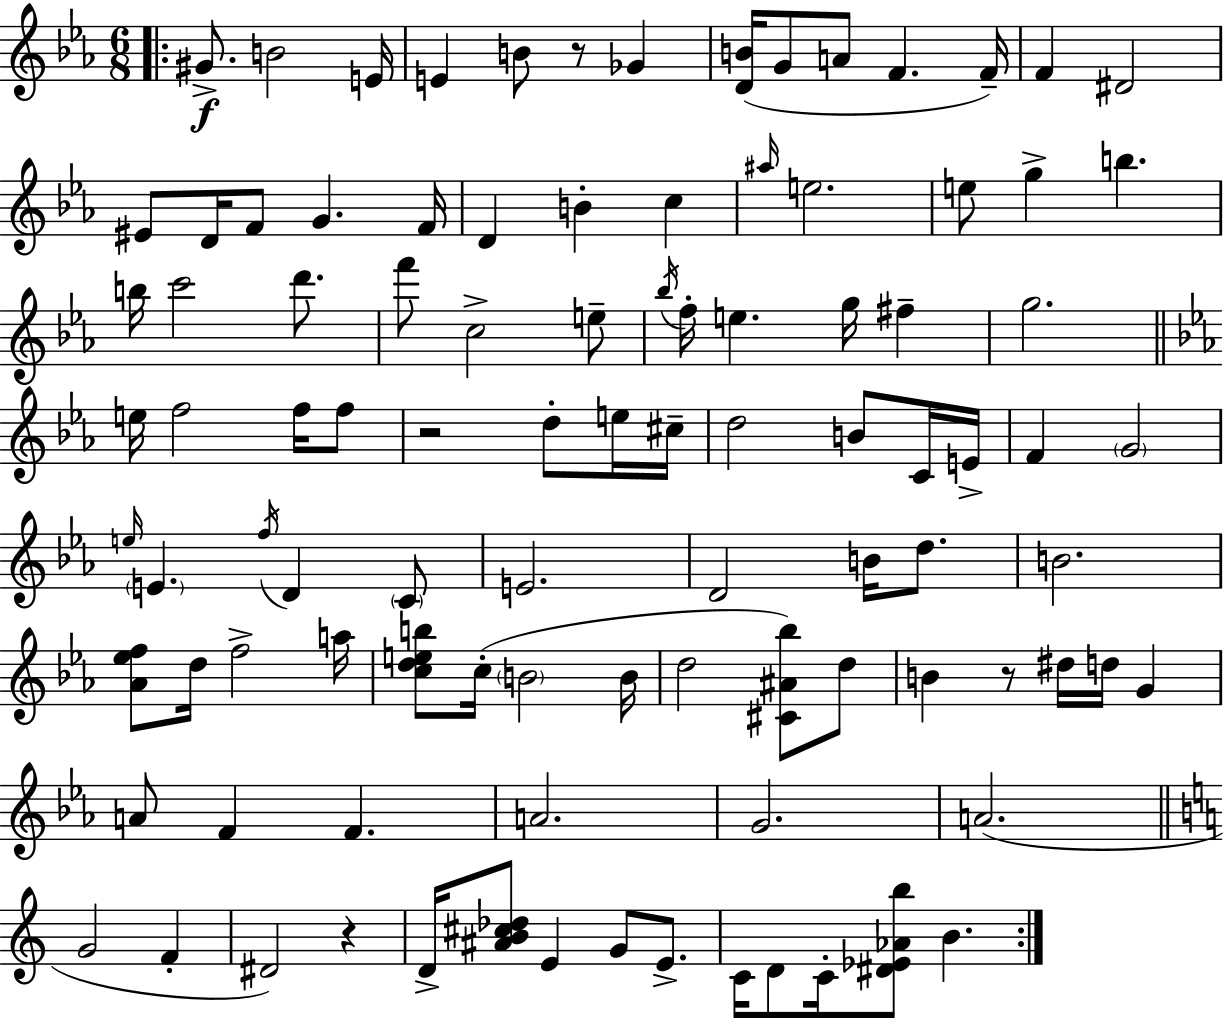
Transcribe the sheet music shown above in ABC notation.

X:1
T:
M:6/8
L:1/8
K:Eb
|: !f!!accent!^G3/2 =B4 =E/2 | =E2 =B z _G2 | ([D=B]/2 G =A F3 !tenuto!F/2) | F2 ^D4 |
^E D/2 F G3 F/2 | D2 .=B2 c2 | {^a/2} =e6 | =e !accent!g2 =b3 |
=b/2 c'4 d'3/2 | f' !accent!c4 !tenuto!=e | {/b/2} .f/2 =e3 g/2 !tenuto!^f2 | g6 ||
K:Cm
=e/2 f4 f/2 f | z4 .d =e/2 !tenuto!^c/2 | d4 =B C/2 !accent!=E/2 | F2 G4 |
{=e/2} =E3 {/f/2} D2 C | =E6 | D4 =B/2 d3/2 | =B6 |
[Aef] d/2 !accent!f4 =a/2 | [cd=e=b] (.c/2 =B4 =B/2 | d4 [^C^Ab]) d | =B2 z ^d/2 =d/2 G2 |
=A F2 F3 | =A6 | G6 | (=A6 ||
K:C
G4 .F2 | ^D4) z2 | !accent!D/2 [^AB^c_d] E2 G !accent!E3/2 | C/2 D .C/2 [^D_E_Ab] B3 :|